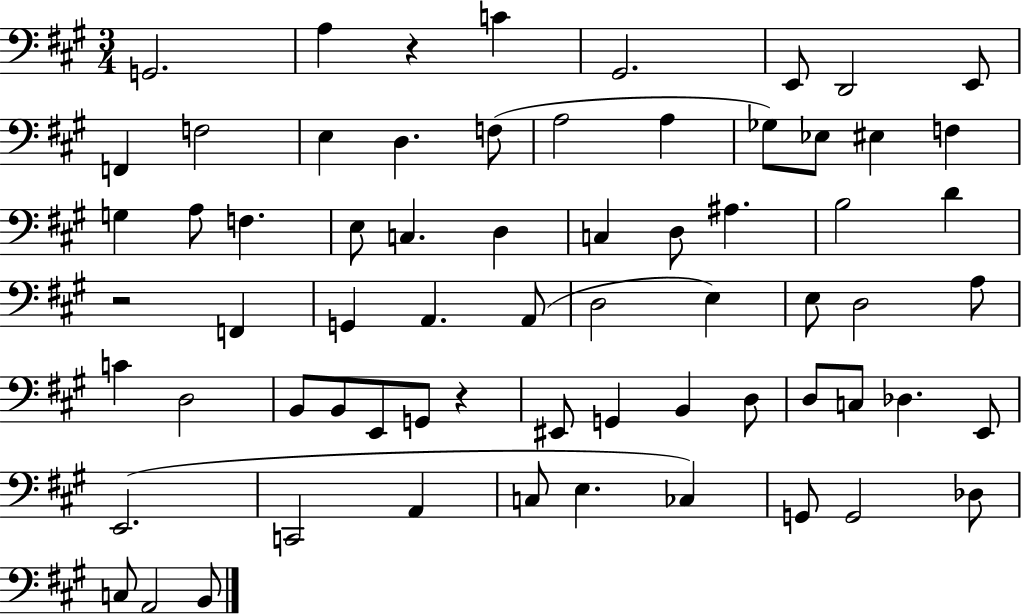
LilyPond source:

{
  \clef bass
  \numericTimeSignature
  \time 3/4
  \key a \major
  g,2. | a4 r4 c'4 | gis,2. | e,8 d,2 e,8 | \break f,4 f2 | e4 d4. f8( | a2 a4 | ges8) ees8 eis4 f4 | \break g4 a8 f4. | e8 c4. d4 | c4 d8 ais4. | b2 d'4 | \break r2 f,4 | g,4 a,4. a,8( | d2 e4) | e8 d2 a8 | \break c'4 d2 | b,8 b,8 e,8 g,8 r4 | eis,8 g,4 b,4 d8 | d8 c8 des4. e,8 | \break e,2.( | c,2 a,4 | c8 e4. ces4) | g,8 g,2 des8 | \break c8 a,2 b,8 | \bar "|."
}